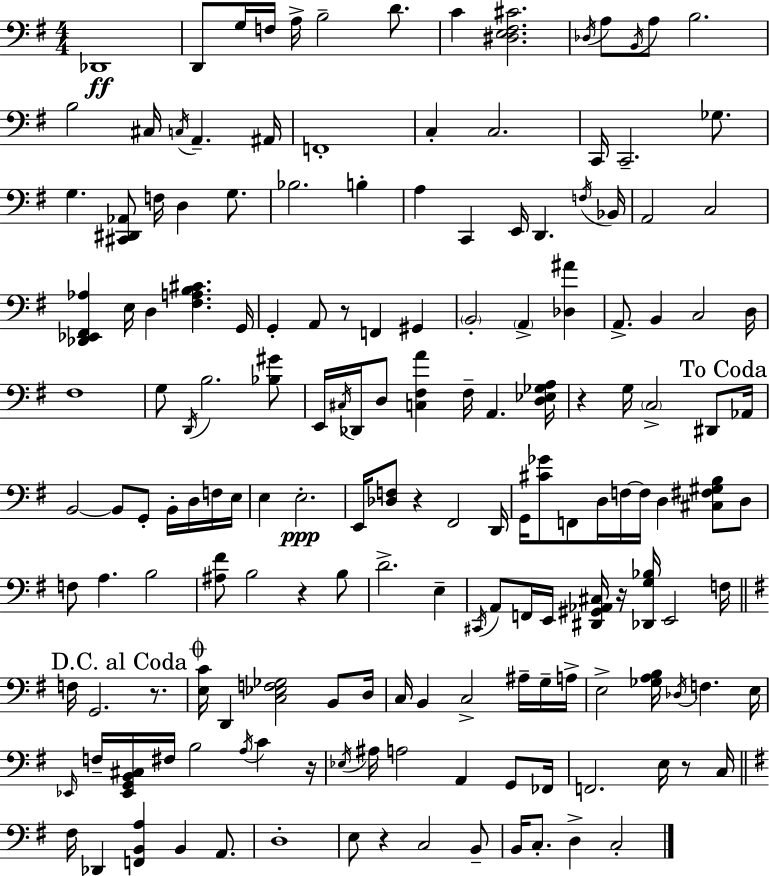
Db2/w D2/e G3/s F3/s A3/s B3/h D4/e. C4/q [D#3,E3,F#3,C#4]/h. {Db3/s} A3/e {B2/s} A3/e B3/h. B3/h C#3/s {C3/s} A2/q. A#2/s F2/w C3/q C3/h. C2/s C2/h. Gb3/e. G3/q. [C#2,D#2,Ab2]/e F3/s D3/q G3/e. Bb3/h. B3/q A3/q C2/q E2/s D2/q. {F3/s} Bb2/s A2/h C3/h [Db2,Eb2,F#2,Ab3]/q E3/s D3/q [F#3,A3,B3,C#4]/q. G2/s G2/q A2/e R/e F2/q G#2/q B2/h A2/q [Db3,A#4]/q A2/e. B2/q C3/h D3/s F#3/w G3/e {D2/s} B3/h. [Bb3,G#4]/e E2/s {C#3/s} Db2/s D3/e [C3,F#3,A4]/q F#3/s A2/q. [D3,Eb3,Gb3,A3]/s R/q G3/s C3/h D#2/e Ab2/s B2/h B2/e G2/e B2/s D3/s F3/s E3/s E3/q E3/h. E2/s [Db3,F3]/e R/q F#2/h D2/s G2/s [C#4,Gb4]/e F2/e D3/s F3/s F3/s D3/q [C#3,F#3,G#3,B3]/e D3/e F3/e A3/q. B3/h [A#3,F#4]/e B3/h R/q B3/e D4/h. E3/q {C#2/s} A2/e F2/s E2/s [D#2,G#2,Ab2,C#3]/s R/s [Db2,G3,Bb3]/s E2/h F3/s F3/s G2/h. R/e. [E3,C4]/s D2/q [C3,Eb3,F3,Gb3]/h B2/e D3/s C3/s B2/q C3/h A#3/s G3/s A3/s E3/h [Gb3,A3,B3]/s {Db3/s} F3/q. E3/s {Eb2/s} F3/s [Eb2,G2,B2,C#3]/s F#3/s B3/h {A3/s} C4/q R/s {Eb3/s} A#3/s A3/h A2/q G2/e Fb2/s F2/h. E3/s R/e C3/s F#3/s Db2/q [F2,B2,A3]/q B2/q A2/e. D3/w E3/e R/q C3/h B2/e B2/s C3/e. D3/q C3/h